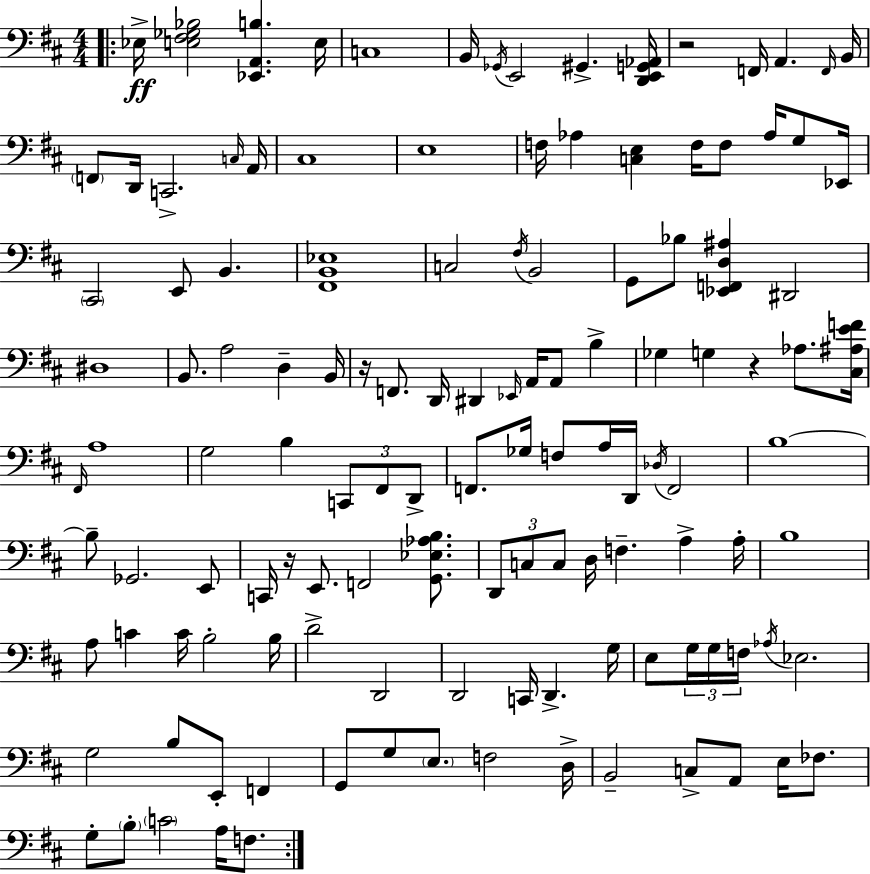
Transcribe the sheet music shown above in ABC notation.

X:1
T:
M:4/4
L:1/8
K:D clef=bass
|: !ff!!accent!_E,/2 [=E,F,_G,_B,]4 [_E,,A,,=B,]3 =E,/2 | =C,8 | B,,/2 {/_G,,/2} E,,4 !accent!^G,,3 [D,,E,,=G,,_A,,]/2 | z4 =F,,/2 A,,3 {=F,,/2} B,,/2 |
=F,, D,,/2 !accent!=C,,6 {=C,/2} A,,/2 | C,8 | E,8 | =F,/2 _A,2 [=C,E,]2 =F,/2 =F, _A,/2 G, _E,,/2 |
C,,4 E,, B,,3 | [F,,B,,_E,]8 | =C,4 {/F,/2} B,,4 | G,, _B, [_E,,=F,,D,^A,]2 ^D,,4 |
^D,8 | B,,3/2 A,4 !tenuto!D,2 B,,/2 | z/2 =F,,3/2 D,,/2 ^D,,2 {_E,,/2} A,,/2 A,, !accent!B,2 | _G,2 =G,2 z2 _A,3/2 [C,^A,E=F]/2 |
{F,,/2} A,8 | G,4 B,2 (3=C,, F,, !accent!D,, | =F,,3/2 _G,/2 =F, A,/2 D,,/2 {/_D,/2} =F,,4 | B,8- |
!tenuto!B, _G,,6 E,, | =C,,/2 z/2 E,,3/2 =F,,4 [G,,_E,_A,B,]3/2 | (3D,, =C, =C, D,/2 !tenuto!=F,3 !accent!A,2 .A,/2 | B,8 |
A, =C2 =C/2 .B,4 B,/2 | !accent!D4 D,,4 | D,,4 =C,,/2 !accent!D,,3 G,/2 | E, (3G,/2 G,/2 =F,/2 {/_A,/2} _E,6 |
G,4 B, .E,, =F,,2 | G,, G, E,3/2 =F,4 !accent!D,/2 | !tenuto!B,,4 !accent!=C, A,, E,/2 _F,3/2 | .G, .B, =C4 A,/2 =F,3/2 :|